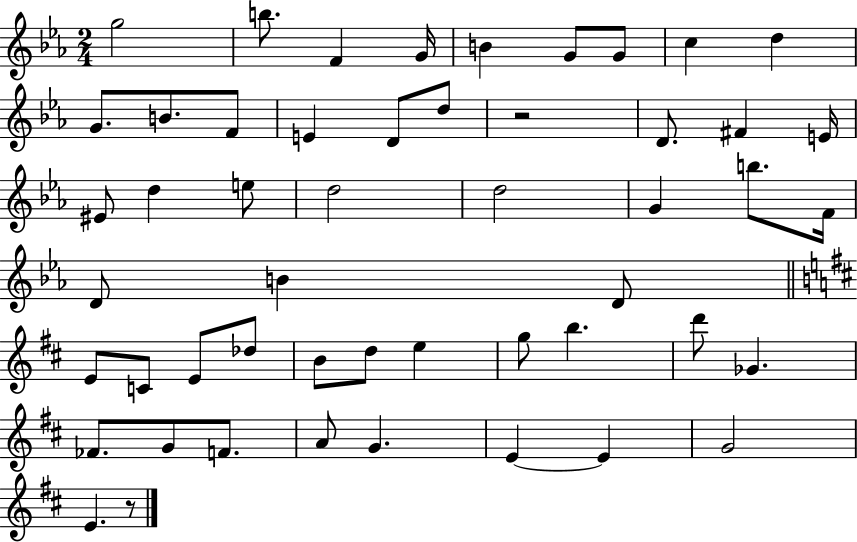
G5/h B5/e. F4/q G4/s B4/q G4/e G4/e C5/q D5/q G4/e. B4/e. F4/e E4/q D4/e D5/e R/h D4/e. F#4/q E4/s E#4/e D5/q E5/e D5/h D5/h G4/q B5/e. F4/s D4/e B4/q D4/e E4/e C4/e E4/e Db5/e B4/e D5/e E5/q G5/e B5/q. D6/e Gb4/q. Fb4/e. G4/e F4/e. A4/e G4/q. E4/q E4/q G4/h E4/q. R/e